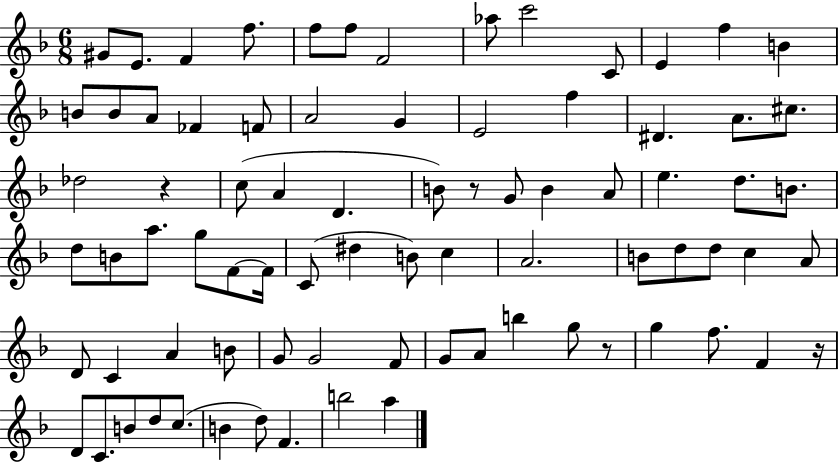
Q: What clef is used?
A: treble